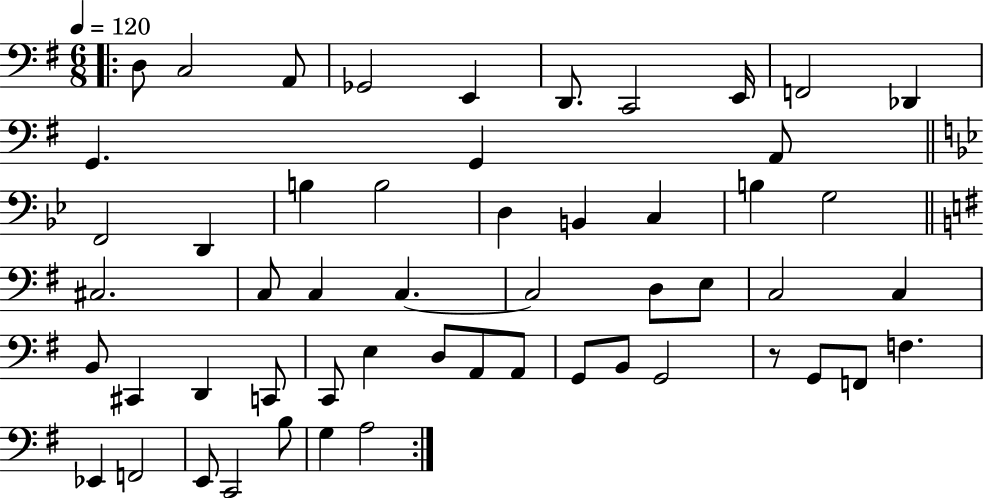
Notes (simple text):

D3/e C3/h A2/e Gb2/h E2/q D2/e. C2/h E2/s F2/h Db2/q G2/q. G2/q A2/e F2/h D2/q B3/q B3/h D3/q B2/q C3/q B3/q G3/h C#3/h. C3/e C3/q C3/q. C3/h D3/e E3/e C3/h C3/q B2/e C#2/q D2/q C2/e C2/e E3/q D3/e A2/e A2/e G2/e B2/e G2/h R/e G2/e F2/e F3/q. Eb2/q F2/h E2/e C2/h B3/e G3/q A3/h